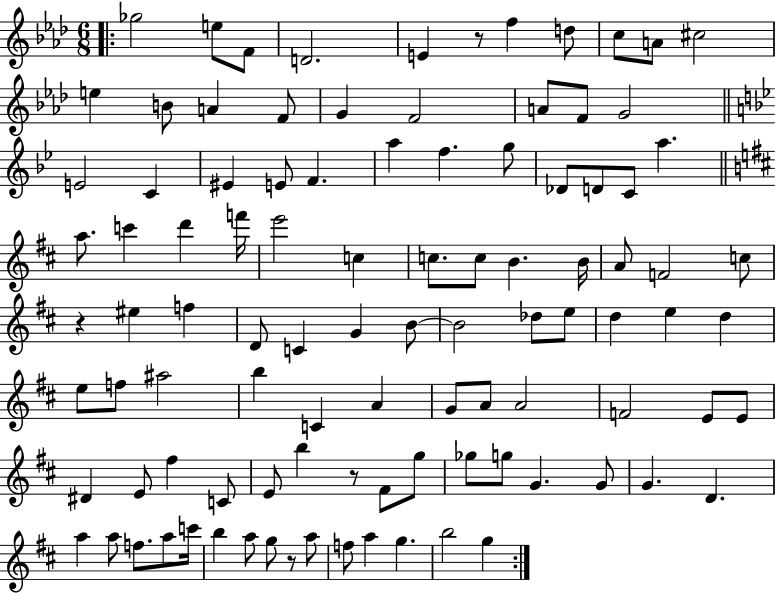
{
  \clef treble
  \numericTimeSignature
  \time 6/8
  \key aes \major
  \repeat volta 2 { \bar ".|:" ges''2 e''8 f'8 | d'2. | e'4 r8 f''4 d''8 | c''8 a'8 cis''2 | \break e''4 b'8 a'4 f'8 | g'4 f'2 | a'8 f'8 g'2 | \bar "||" \break \key bes \major e'2 c'4 | eis'4 e'8 f'4. | a''4 f''4. g''8 | des'8 d'8 c'8 a''4. | \break \bar "||" \break \key d \major a''8. c'''4 d'''4 f'''16 | e'''2 c''4 | c''8. c''8 b'4. b'16 | a'8 f'2 c''8 | \break r4 eis''4 f''4 | d'8 c'4 g'4 b'8~ | b'2 des''8 e''8 | d''4 e''4 d''4 | \break e''8 f''8 ais''2 | b''4 c'4 a'4 | g'8 a'8 a'2 | f'2 e'8 e'8 | \break dis'4 e'8 fis''4 c'8 | e'8 b''4 r8 fis'8 g''8 | ges''8 g''8 g'4. g'8 | g'4. d'4. | \break a''4 a''8 f''8. a''8 c'''16 | b''4 a''8 g''8 r8 a''8 | f''8 a''4 g''4. | b''2 g''4 | \break }
}